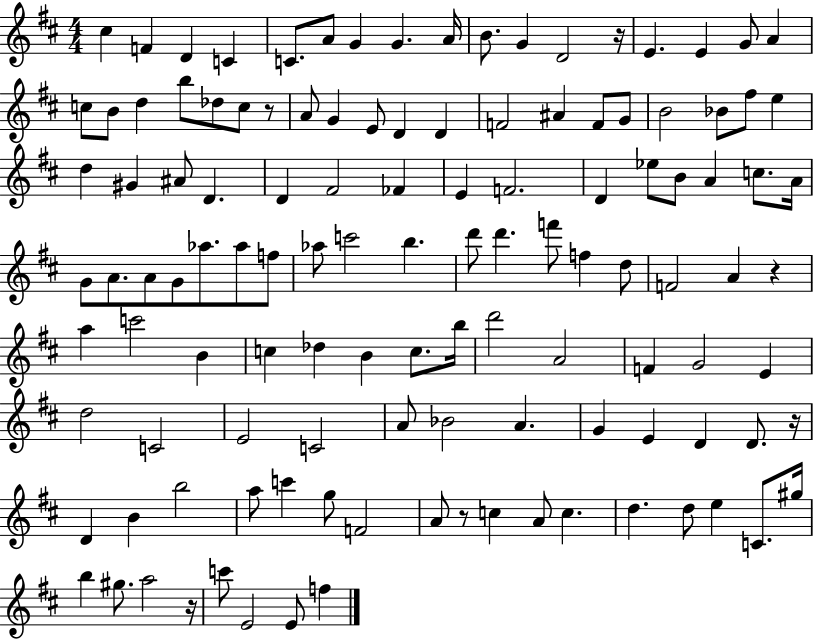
{
  \clef treble
  \numericTimeSignature
  \time 4/4
  \key d \major
  cis''4 f'4 d'4 c'4 | c'8. a'8 g'4 g'4. a'16 | b'8. g'4 d'2 r16 | e'4. e'4 g'8 a'4 | \break c''8 b'8 d''4 b''8 des''8 c''8 r8 | a'8 g'4 e'8 d'4 d'4 | f'2 ais'4 f'8 g'8 | b'2 bes'8 fis''8 e''4 | \break d''4 gis'4 ais'8 d'4. | d'4 fis'2 fes'4 | e'4 f'2. | d'4 ees''8 b'8 a'4 c''8. a'16 | \break g'8 a'8. a'8 g'8 aes''8. aes''8 f''8 | aes''8 c'''2 b''4. | d'''8 d'''4. f'''8 f''4 d''8 | f'2 a'4 r4 | \break a''4 c'''2 b'4 | c''4 des''4 b'4 c''8. b''16 | d'''2 a'2 | f'4 g'2 e'4 | \break d''2 c'2 | e'2 c'2 | a'8 bes'2 a'4. | g'4 e'4 d'4 d'8. r16 | \break d'4 b'4 b''2 | a''8 c'''4 g''8 f'2 | a'8 r8 c''4 a'8 c''4. | d''4. d''8 e''4 c'8. gis''16 | \break b''4 gis''8. a''2 r16 | c'''8 e'2 e'8 f''4 | \bar "|."
}